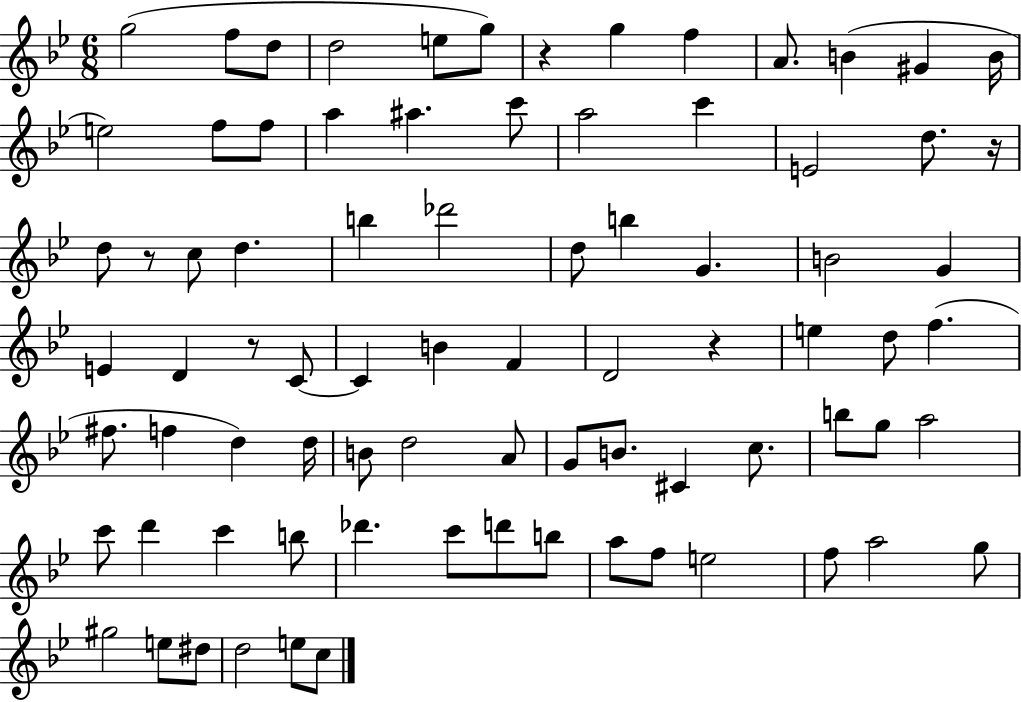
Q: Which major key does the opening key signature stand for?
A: Bb major